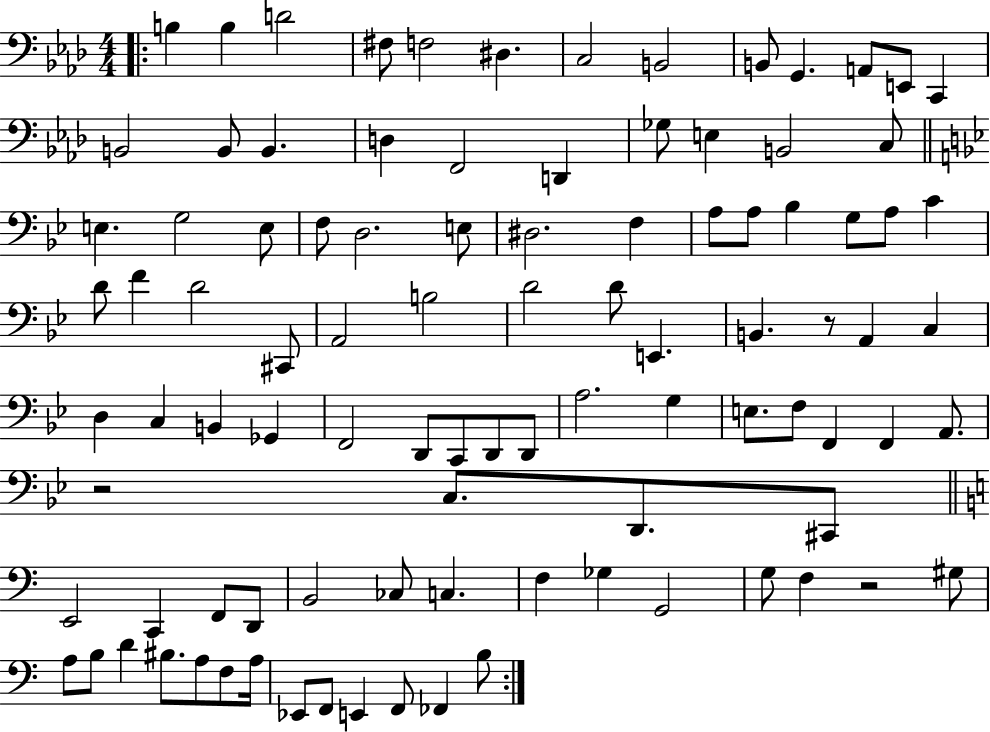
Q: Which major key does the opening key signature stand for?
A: Ab major